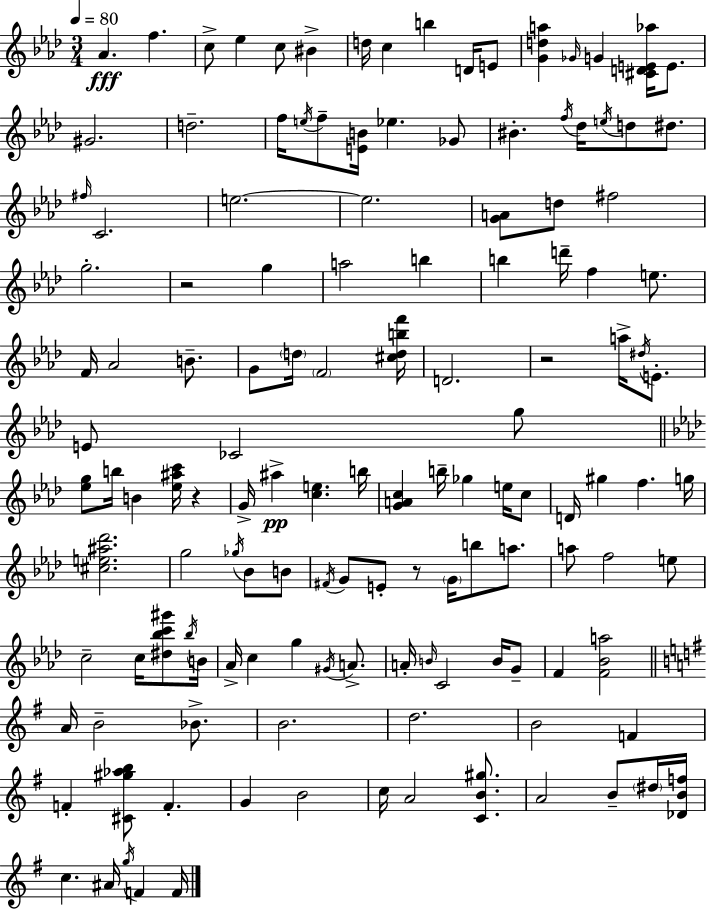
{
  \clef treble
  \numericTimeSignature
  \time 3/4
  \key aes \major
  \tempo 4 = 80
  aes'4.\fff f''4. | c''8-> ees''4 c''8 bis'4-> | d''16 c''4 b''4 d'16 e'8 | <g' d'' a''>4 \grace { ges'16 } g'4 <cis' d' e' aes''>16 e'8. | \break gis'2. | d''2.-- | f''16 \acciaccatura { e''16 } f''8-- <e' b'>16 ees''4. ges'8 | bis'4.-. \acciaccatura { f''16 } des''16 \acciaccatura { e''16 } d''8 dis''8. | \break \grace { fis''16 } c'2. | e''2.~ | e''2. | <g' a'>8 d''8 fis''2 | \break g''2.-. | r2 g''4 | a''2 b''4 | b''4 d'''16-- f''4 e''8. | \break f'16 aes'2 b'8.-- | g'8 \parenthesize d''16 \parenthesize f'2 <cis'' d'' b'' f'''>16 | d'2. | r2 a''16-> \acciaccatura { dis''16 } e'8.-. | \break e'8 ces'2 g''8 | \bar "||" \break \key aes \major <ees'' g''>8 b''16 b'4 <ees'' ais'' c'''>16 r4 | g'16-> ais''4->\pp <c'' e''>4. b''16 | <g' a' c''>4 b''16-- ges''4 e''16 c''8 | d'16 gis''4 f''4. g''16 | \break <cis'' e'' ais'' des'''>2. | g''2 \acciaccatura { ges''16 } bes'8 b'8 | \acciaccatura { fis'16 } g'8 e'8-. r8 \parenthesize g'16 b''8 a''8. | a''8 f''2 e''8 | \break c''2-- c''16 <dis'' bes'' c''' gis'''>8 \acciaccatura { bes''16 } b'16 | aes'16-> c''4 g''4 \acciaccatura { gis'16 } a'8.-> | a'16-. \grace { b'16 } c'2 b'16 g'8-- | f'4 <f' bes' a''>2 | \break \bar "||" \break \key e \minor a'16 b'2-- bes'8.-> | b'2. | d''2. | b'2 f'4 | \break f'4-. <cis' gis'' aes'' b''>8 f'4.-. | g'4 b'2 | c''16 a'2 <c' b' gis''>8. | a'2 b'8-- \parenthesize dis''16 <des' b' f''>16 | \break c''4. ais'16 \acciaccatura { g''16 } f'4 f'16 | \bar "|."
}